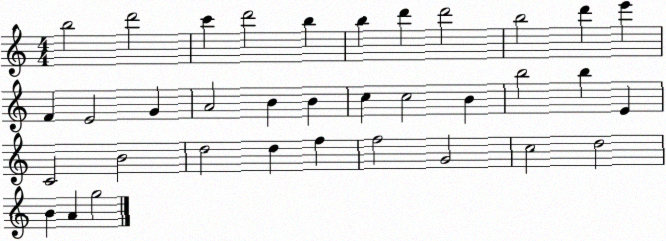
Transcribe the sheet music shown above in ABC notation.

X:1
T:
M:4/4
L:1/8
K:C
b4 d'4 | c'2 d'4 b2 | b2 d'2 d'4 | b4 d'2 e'2 |
F2 E4 G2 | A4 B2 B2 | c2 c4 B2 | b4 b2 E2 |
C4 B4 | d4 d2 f2 | f4 G4 | c4 d4 |
B2 A2 g4 |]